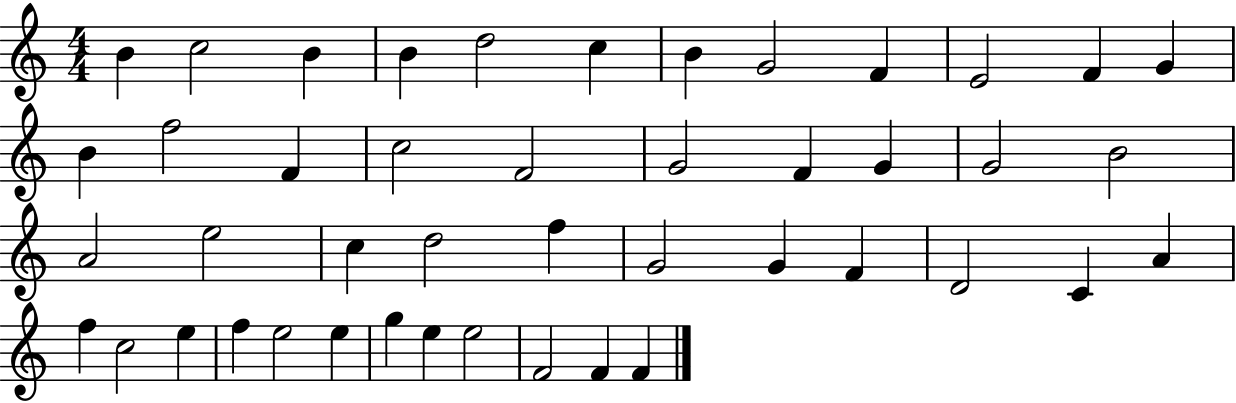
X:1
T:
M:4/4
L:1/8
K:C
B2 c4 B2 | B2 d4 c2 | B2 G4 F2 | E4 F2 G2 |
B2 f4 F2 | c4 F4 | G4 F2 G2 | G4 B4 |
A4 e4 | c2 d4 f2 | G4 G2 F2 | D4 C2 A2 |
f2 c4 e2 | f2 e4 e2 | g2 e2 e4 | F4 F2 F2 |]